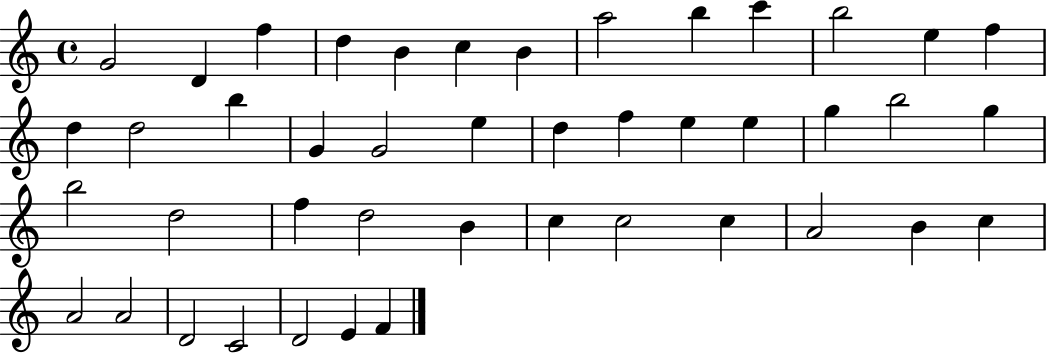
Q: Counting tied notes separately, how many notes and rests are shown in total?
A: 44